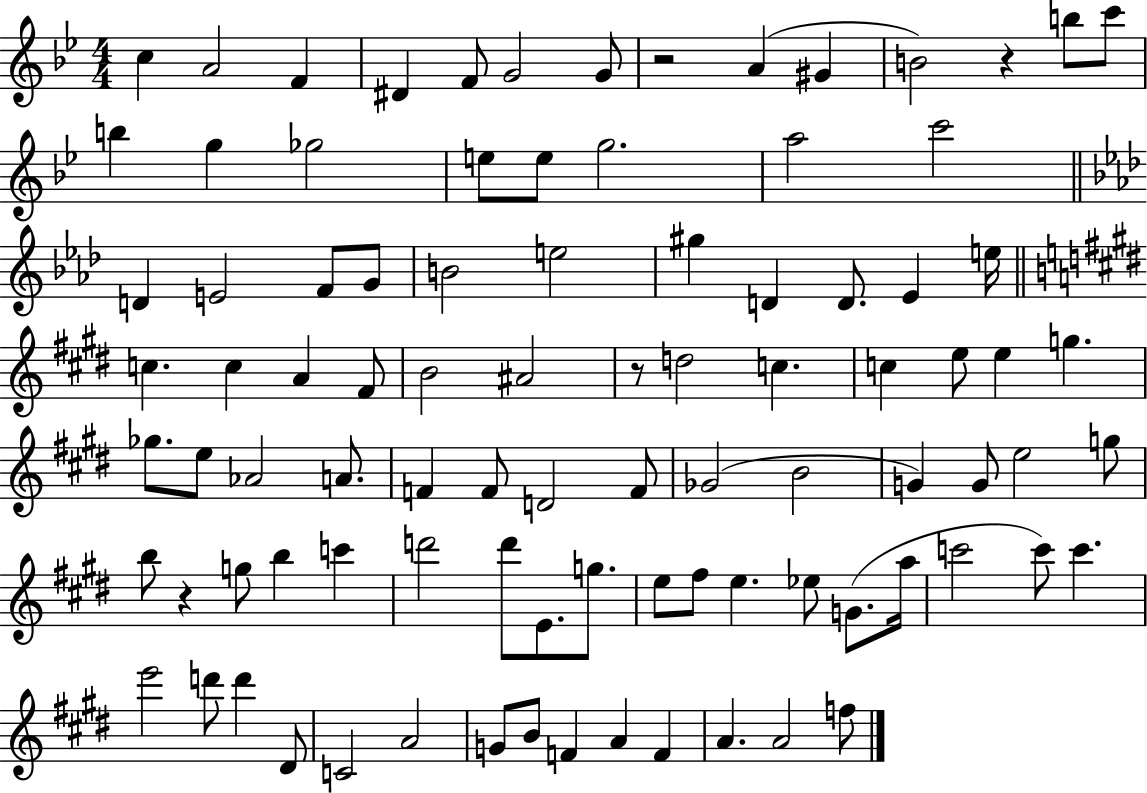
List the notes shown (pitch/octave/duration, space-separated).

C5/q A4/h F4/q D#4/q F4/e G4/h G4/e R/h A4/q G#4/q B4/h R/q B5/e C6/e B5/q G5/q Gb5/h E5/e E5/e G5/h. A5/h C6/h D4/q E4/h F4/e G4/e B4/h E5/h G#5/q D4/q D4/e. Eb4/q E5/s C5/q. C5/q A4/q F#4/e B4/h A#4/h R/e D5/h C5/q. C5/q E5/e E5/q G5/q. Gb5/e. E5/e Ab4/h A4/e. F4/q F4/e D4/h F4/e Gb4/h B4/h G4/q G4/e E5/h G5/e B5/e R/q G5/e B5/q C6/q D6/h D6/e E4/e. G5/e. E5/e F#5/e E5/q. Eb5/e G4/e. A5/s C6/h C6/e C6/q. E6/h D6/e D6/q D#4/e C4/h A4/h G4/e B4/e F4/q A4/q F4/q A4/q. A4/h F5/e